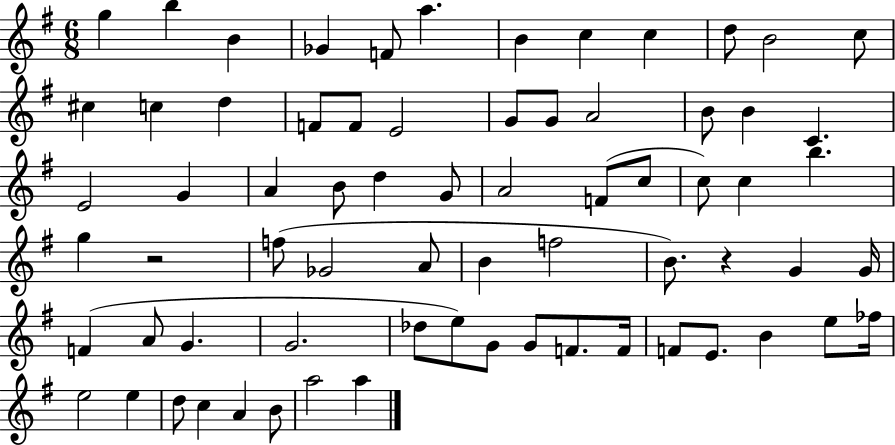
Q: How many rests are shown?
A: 2